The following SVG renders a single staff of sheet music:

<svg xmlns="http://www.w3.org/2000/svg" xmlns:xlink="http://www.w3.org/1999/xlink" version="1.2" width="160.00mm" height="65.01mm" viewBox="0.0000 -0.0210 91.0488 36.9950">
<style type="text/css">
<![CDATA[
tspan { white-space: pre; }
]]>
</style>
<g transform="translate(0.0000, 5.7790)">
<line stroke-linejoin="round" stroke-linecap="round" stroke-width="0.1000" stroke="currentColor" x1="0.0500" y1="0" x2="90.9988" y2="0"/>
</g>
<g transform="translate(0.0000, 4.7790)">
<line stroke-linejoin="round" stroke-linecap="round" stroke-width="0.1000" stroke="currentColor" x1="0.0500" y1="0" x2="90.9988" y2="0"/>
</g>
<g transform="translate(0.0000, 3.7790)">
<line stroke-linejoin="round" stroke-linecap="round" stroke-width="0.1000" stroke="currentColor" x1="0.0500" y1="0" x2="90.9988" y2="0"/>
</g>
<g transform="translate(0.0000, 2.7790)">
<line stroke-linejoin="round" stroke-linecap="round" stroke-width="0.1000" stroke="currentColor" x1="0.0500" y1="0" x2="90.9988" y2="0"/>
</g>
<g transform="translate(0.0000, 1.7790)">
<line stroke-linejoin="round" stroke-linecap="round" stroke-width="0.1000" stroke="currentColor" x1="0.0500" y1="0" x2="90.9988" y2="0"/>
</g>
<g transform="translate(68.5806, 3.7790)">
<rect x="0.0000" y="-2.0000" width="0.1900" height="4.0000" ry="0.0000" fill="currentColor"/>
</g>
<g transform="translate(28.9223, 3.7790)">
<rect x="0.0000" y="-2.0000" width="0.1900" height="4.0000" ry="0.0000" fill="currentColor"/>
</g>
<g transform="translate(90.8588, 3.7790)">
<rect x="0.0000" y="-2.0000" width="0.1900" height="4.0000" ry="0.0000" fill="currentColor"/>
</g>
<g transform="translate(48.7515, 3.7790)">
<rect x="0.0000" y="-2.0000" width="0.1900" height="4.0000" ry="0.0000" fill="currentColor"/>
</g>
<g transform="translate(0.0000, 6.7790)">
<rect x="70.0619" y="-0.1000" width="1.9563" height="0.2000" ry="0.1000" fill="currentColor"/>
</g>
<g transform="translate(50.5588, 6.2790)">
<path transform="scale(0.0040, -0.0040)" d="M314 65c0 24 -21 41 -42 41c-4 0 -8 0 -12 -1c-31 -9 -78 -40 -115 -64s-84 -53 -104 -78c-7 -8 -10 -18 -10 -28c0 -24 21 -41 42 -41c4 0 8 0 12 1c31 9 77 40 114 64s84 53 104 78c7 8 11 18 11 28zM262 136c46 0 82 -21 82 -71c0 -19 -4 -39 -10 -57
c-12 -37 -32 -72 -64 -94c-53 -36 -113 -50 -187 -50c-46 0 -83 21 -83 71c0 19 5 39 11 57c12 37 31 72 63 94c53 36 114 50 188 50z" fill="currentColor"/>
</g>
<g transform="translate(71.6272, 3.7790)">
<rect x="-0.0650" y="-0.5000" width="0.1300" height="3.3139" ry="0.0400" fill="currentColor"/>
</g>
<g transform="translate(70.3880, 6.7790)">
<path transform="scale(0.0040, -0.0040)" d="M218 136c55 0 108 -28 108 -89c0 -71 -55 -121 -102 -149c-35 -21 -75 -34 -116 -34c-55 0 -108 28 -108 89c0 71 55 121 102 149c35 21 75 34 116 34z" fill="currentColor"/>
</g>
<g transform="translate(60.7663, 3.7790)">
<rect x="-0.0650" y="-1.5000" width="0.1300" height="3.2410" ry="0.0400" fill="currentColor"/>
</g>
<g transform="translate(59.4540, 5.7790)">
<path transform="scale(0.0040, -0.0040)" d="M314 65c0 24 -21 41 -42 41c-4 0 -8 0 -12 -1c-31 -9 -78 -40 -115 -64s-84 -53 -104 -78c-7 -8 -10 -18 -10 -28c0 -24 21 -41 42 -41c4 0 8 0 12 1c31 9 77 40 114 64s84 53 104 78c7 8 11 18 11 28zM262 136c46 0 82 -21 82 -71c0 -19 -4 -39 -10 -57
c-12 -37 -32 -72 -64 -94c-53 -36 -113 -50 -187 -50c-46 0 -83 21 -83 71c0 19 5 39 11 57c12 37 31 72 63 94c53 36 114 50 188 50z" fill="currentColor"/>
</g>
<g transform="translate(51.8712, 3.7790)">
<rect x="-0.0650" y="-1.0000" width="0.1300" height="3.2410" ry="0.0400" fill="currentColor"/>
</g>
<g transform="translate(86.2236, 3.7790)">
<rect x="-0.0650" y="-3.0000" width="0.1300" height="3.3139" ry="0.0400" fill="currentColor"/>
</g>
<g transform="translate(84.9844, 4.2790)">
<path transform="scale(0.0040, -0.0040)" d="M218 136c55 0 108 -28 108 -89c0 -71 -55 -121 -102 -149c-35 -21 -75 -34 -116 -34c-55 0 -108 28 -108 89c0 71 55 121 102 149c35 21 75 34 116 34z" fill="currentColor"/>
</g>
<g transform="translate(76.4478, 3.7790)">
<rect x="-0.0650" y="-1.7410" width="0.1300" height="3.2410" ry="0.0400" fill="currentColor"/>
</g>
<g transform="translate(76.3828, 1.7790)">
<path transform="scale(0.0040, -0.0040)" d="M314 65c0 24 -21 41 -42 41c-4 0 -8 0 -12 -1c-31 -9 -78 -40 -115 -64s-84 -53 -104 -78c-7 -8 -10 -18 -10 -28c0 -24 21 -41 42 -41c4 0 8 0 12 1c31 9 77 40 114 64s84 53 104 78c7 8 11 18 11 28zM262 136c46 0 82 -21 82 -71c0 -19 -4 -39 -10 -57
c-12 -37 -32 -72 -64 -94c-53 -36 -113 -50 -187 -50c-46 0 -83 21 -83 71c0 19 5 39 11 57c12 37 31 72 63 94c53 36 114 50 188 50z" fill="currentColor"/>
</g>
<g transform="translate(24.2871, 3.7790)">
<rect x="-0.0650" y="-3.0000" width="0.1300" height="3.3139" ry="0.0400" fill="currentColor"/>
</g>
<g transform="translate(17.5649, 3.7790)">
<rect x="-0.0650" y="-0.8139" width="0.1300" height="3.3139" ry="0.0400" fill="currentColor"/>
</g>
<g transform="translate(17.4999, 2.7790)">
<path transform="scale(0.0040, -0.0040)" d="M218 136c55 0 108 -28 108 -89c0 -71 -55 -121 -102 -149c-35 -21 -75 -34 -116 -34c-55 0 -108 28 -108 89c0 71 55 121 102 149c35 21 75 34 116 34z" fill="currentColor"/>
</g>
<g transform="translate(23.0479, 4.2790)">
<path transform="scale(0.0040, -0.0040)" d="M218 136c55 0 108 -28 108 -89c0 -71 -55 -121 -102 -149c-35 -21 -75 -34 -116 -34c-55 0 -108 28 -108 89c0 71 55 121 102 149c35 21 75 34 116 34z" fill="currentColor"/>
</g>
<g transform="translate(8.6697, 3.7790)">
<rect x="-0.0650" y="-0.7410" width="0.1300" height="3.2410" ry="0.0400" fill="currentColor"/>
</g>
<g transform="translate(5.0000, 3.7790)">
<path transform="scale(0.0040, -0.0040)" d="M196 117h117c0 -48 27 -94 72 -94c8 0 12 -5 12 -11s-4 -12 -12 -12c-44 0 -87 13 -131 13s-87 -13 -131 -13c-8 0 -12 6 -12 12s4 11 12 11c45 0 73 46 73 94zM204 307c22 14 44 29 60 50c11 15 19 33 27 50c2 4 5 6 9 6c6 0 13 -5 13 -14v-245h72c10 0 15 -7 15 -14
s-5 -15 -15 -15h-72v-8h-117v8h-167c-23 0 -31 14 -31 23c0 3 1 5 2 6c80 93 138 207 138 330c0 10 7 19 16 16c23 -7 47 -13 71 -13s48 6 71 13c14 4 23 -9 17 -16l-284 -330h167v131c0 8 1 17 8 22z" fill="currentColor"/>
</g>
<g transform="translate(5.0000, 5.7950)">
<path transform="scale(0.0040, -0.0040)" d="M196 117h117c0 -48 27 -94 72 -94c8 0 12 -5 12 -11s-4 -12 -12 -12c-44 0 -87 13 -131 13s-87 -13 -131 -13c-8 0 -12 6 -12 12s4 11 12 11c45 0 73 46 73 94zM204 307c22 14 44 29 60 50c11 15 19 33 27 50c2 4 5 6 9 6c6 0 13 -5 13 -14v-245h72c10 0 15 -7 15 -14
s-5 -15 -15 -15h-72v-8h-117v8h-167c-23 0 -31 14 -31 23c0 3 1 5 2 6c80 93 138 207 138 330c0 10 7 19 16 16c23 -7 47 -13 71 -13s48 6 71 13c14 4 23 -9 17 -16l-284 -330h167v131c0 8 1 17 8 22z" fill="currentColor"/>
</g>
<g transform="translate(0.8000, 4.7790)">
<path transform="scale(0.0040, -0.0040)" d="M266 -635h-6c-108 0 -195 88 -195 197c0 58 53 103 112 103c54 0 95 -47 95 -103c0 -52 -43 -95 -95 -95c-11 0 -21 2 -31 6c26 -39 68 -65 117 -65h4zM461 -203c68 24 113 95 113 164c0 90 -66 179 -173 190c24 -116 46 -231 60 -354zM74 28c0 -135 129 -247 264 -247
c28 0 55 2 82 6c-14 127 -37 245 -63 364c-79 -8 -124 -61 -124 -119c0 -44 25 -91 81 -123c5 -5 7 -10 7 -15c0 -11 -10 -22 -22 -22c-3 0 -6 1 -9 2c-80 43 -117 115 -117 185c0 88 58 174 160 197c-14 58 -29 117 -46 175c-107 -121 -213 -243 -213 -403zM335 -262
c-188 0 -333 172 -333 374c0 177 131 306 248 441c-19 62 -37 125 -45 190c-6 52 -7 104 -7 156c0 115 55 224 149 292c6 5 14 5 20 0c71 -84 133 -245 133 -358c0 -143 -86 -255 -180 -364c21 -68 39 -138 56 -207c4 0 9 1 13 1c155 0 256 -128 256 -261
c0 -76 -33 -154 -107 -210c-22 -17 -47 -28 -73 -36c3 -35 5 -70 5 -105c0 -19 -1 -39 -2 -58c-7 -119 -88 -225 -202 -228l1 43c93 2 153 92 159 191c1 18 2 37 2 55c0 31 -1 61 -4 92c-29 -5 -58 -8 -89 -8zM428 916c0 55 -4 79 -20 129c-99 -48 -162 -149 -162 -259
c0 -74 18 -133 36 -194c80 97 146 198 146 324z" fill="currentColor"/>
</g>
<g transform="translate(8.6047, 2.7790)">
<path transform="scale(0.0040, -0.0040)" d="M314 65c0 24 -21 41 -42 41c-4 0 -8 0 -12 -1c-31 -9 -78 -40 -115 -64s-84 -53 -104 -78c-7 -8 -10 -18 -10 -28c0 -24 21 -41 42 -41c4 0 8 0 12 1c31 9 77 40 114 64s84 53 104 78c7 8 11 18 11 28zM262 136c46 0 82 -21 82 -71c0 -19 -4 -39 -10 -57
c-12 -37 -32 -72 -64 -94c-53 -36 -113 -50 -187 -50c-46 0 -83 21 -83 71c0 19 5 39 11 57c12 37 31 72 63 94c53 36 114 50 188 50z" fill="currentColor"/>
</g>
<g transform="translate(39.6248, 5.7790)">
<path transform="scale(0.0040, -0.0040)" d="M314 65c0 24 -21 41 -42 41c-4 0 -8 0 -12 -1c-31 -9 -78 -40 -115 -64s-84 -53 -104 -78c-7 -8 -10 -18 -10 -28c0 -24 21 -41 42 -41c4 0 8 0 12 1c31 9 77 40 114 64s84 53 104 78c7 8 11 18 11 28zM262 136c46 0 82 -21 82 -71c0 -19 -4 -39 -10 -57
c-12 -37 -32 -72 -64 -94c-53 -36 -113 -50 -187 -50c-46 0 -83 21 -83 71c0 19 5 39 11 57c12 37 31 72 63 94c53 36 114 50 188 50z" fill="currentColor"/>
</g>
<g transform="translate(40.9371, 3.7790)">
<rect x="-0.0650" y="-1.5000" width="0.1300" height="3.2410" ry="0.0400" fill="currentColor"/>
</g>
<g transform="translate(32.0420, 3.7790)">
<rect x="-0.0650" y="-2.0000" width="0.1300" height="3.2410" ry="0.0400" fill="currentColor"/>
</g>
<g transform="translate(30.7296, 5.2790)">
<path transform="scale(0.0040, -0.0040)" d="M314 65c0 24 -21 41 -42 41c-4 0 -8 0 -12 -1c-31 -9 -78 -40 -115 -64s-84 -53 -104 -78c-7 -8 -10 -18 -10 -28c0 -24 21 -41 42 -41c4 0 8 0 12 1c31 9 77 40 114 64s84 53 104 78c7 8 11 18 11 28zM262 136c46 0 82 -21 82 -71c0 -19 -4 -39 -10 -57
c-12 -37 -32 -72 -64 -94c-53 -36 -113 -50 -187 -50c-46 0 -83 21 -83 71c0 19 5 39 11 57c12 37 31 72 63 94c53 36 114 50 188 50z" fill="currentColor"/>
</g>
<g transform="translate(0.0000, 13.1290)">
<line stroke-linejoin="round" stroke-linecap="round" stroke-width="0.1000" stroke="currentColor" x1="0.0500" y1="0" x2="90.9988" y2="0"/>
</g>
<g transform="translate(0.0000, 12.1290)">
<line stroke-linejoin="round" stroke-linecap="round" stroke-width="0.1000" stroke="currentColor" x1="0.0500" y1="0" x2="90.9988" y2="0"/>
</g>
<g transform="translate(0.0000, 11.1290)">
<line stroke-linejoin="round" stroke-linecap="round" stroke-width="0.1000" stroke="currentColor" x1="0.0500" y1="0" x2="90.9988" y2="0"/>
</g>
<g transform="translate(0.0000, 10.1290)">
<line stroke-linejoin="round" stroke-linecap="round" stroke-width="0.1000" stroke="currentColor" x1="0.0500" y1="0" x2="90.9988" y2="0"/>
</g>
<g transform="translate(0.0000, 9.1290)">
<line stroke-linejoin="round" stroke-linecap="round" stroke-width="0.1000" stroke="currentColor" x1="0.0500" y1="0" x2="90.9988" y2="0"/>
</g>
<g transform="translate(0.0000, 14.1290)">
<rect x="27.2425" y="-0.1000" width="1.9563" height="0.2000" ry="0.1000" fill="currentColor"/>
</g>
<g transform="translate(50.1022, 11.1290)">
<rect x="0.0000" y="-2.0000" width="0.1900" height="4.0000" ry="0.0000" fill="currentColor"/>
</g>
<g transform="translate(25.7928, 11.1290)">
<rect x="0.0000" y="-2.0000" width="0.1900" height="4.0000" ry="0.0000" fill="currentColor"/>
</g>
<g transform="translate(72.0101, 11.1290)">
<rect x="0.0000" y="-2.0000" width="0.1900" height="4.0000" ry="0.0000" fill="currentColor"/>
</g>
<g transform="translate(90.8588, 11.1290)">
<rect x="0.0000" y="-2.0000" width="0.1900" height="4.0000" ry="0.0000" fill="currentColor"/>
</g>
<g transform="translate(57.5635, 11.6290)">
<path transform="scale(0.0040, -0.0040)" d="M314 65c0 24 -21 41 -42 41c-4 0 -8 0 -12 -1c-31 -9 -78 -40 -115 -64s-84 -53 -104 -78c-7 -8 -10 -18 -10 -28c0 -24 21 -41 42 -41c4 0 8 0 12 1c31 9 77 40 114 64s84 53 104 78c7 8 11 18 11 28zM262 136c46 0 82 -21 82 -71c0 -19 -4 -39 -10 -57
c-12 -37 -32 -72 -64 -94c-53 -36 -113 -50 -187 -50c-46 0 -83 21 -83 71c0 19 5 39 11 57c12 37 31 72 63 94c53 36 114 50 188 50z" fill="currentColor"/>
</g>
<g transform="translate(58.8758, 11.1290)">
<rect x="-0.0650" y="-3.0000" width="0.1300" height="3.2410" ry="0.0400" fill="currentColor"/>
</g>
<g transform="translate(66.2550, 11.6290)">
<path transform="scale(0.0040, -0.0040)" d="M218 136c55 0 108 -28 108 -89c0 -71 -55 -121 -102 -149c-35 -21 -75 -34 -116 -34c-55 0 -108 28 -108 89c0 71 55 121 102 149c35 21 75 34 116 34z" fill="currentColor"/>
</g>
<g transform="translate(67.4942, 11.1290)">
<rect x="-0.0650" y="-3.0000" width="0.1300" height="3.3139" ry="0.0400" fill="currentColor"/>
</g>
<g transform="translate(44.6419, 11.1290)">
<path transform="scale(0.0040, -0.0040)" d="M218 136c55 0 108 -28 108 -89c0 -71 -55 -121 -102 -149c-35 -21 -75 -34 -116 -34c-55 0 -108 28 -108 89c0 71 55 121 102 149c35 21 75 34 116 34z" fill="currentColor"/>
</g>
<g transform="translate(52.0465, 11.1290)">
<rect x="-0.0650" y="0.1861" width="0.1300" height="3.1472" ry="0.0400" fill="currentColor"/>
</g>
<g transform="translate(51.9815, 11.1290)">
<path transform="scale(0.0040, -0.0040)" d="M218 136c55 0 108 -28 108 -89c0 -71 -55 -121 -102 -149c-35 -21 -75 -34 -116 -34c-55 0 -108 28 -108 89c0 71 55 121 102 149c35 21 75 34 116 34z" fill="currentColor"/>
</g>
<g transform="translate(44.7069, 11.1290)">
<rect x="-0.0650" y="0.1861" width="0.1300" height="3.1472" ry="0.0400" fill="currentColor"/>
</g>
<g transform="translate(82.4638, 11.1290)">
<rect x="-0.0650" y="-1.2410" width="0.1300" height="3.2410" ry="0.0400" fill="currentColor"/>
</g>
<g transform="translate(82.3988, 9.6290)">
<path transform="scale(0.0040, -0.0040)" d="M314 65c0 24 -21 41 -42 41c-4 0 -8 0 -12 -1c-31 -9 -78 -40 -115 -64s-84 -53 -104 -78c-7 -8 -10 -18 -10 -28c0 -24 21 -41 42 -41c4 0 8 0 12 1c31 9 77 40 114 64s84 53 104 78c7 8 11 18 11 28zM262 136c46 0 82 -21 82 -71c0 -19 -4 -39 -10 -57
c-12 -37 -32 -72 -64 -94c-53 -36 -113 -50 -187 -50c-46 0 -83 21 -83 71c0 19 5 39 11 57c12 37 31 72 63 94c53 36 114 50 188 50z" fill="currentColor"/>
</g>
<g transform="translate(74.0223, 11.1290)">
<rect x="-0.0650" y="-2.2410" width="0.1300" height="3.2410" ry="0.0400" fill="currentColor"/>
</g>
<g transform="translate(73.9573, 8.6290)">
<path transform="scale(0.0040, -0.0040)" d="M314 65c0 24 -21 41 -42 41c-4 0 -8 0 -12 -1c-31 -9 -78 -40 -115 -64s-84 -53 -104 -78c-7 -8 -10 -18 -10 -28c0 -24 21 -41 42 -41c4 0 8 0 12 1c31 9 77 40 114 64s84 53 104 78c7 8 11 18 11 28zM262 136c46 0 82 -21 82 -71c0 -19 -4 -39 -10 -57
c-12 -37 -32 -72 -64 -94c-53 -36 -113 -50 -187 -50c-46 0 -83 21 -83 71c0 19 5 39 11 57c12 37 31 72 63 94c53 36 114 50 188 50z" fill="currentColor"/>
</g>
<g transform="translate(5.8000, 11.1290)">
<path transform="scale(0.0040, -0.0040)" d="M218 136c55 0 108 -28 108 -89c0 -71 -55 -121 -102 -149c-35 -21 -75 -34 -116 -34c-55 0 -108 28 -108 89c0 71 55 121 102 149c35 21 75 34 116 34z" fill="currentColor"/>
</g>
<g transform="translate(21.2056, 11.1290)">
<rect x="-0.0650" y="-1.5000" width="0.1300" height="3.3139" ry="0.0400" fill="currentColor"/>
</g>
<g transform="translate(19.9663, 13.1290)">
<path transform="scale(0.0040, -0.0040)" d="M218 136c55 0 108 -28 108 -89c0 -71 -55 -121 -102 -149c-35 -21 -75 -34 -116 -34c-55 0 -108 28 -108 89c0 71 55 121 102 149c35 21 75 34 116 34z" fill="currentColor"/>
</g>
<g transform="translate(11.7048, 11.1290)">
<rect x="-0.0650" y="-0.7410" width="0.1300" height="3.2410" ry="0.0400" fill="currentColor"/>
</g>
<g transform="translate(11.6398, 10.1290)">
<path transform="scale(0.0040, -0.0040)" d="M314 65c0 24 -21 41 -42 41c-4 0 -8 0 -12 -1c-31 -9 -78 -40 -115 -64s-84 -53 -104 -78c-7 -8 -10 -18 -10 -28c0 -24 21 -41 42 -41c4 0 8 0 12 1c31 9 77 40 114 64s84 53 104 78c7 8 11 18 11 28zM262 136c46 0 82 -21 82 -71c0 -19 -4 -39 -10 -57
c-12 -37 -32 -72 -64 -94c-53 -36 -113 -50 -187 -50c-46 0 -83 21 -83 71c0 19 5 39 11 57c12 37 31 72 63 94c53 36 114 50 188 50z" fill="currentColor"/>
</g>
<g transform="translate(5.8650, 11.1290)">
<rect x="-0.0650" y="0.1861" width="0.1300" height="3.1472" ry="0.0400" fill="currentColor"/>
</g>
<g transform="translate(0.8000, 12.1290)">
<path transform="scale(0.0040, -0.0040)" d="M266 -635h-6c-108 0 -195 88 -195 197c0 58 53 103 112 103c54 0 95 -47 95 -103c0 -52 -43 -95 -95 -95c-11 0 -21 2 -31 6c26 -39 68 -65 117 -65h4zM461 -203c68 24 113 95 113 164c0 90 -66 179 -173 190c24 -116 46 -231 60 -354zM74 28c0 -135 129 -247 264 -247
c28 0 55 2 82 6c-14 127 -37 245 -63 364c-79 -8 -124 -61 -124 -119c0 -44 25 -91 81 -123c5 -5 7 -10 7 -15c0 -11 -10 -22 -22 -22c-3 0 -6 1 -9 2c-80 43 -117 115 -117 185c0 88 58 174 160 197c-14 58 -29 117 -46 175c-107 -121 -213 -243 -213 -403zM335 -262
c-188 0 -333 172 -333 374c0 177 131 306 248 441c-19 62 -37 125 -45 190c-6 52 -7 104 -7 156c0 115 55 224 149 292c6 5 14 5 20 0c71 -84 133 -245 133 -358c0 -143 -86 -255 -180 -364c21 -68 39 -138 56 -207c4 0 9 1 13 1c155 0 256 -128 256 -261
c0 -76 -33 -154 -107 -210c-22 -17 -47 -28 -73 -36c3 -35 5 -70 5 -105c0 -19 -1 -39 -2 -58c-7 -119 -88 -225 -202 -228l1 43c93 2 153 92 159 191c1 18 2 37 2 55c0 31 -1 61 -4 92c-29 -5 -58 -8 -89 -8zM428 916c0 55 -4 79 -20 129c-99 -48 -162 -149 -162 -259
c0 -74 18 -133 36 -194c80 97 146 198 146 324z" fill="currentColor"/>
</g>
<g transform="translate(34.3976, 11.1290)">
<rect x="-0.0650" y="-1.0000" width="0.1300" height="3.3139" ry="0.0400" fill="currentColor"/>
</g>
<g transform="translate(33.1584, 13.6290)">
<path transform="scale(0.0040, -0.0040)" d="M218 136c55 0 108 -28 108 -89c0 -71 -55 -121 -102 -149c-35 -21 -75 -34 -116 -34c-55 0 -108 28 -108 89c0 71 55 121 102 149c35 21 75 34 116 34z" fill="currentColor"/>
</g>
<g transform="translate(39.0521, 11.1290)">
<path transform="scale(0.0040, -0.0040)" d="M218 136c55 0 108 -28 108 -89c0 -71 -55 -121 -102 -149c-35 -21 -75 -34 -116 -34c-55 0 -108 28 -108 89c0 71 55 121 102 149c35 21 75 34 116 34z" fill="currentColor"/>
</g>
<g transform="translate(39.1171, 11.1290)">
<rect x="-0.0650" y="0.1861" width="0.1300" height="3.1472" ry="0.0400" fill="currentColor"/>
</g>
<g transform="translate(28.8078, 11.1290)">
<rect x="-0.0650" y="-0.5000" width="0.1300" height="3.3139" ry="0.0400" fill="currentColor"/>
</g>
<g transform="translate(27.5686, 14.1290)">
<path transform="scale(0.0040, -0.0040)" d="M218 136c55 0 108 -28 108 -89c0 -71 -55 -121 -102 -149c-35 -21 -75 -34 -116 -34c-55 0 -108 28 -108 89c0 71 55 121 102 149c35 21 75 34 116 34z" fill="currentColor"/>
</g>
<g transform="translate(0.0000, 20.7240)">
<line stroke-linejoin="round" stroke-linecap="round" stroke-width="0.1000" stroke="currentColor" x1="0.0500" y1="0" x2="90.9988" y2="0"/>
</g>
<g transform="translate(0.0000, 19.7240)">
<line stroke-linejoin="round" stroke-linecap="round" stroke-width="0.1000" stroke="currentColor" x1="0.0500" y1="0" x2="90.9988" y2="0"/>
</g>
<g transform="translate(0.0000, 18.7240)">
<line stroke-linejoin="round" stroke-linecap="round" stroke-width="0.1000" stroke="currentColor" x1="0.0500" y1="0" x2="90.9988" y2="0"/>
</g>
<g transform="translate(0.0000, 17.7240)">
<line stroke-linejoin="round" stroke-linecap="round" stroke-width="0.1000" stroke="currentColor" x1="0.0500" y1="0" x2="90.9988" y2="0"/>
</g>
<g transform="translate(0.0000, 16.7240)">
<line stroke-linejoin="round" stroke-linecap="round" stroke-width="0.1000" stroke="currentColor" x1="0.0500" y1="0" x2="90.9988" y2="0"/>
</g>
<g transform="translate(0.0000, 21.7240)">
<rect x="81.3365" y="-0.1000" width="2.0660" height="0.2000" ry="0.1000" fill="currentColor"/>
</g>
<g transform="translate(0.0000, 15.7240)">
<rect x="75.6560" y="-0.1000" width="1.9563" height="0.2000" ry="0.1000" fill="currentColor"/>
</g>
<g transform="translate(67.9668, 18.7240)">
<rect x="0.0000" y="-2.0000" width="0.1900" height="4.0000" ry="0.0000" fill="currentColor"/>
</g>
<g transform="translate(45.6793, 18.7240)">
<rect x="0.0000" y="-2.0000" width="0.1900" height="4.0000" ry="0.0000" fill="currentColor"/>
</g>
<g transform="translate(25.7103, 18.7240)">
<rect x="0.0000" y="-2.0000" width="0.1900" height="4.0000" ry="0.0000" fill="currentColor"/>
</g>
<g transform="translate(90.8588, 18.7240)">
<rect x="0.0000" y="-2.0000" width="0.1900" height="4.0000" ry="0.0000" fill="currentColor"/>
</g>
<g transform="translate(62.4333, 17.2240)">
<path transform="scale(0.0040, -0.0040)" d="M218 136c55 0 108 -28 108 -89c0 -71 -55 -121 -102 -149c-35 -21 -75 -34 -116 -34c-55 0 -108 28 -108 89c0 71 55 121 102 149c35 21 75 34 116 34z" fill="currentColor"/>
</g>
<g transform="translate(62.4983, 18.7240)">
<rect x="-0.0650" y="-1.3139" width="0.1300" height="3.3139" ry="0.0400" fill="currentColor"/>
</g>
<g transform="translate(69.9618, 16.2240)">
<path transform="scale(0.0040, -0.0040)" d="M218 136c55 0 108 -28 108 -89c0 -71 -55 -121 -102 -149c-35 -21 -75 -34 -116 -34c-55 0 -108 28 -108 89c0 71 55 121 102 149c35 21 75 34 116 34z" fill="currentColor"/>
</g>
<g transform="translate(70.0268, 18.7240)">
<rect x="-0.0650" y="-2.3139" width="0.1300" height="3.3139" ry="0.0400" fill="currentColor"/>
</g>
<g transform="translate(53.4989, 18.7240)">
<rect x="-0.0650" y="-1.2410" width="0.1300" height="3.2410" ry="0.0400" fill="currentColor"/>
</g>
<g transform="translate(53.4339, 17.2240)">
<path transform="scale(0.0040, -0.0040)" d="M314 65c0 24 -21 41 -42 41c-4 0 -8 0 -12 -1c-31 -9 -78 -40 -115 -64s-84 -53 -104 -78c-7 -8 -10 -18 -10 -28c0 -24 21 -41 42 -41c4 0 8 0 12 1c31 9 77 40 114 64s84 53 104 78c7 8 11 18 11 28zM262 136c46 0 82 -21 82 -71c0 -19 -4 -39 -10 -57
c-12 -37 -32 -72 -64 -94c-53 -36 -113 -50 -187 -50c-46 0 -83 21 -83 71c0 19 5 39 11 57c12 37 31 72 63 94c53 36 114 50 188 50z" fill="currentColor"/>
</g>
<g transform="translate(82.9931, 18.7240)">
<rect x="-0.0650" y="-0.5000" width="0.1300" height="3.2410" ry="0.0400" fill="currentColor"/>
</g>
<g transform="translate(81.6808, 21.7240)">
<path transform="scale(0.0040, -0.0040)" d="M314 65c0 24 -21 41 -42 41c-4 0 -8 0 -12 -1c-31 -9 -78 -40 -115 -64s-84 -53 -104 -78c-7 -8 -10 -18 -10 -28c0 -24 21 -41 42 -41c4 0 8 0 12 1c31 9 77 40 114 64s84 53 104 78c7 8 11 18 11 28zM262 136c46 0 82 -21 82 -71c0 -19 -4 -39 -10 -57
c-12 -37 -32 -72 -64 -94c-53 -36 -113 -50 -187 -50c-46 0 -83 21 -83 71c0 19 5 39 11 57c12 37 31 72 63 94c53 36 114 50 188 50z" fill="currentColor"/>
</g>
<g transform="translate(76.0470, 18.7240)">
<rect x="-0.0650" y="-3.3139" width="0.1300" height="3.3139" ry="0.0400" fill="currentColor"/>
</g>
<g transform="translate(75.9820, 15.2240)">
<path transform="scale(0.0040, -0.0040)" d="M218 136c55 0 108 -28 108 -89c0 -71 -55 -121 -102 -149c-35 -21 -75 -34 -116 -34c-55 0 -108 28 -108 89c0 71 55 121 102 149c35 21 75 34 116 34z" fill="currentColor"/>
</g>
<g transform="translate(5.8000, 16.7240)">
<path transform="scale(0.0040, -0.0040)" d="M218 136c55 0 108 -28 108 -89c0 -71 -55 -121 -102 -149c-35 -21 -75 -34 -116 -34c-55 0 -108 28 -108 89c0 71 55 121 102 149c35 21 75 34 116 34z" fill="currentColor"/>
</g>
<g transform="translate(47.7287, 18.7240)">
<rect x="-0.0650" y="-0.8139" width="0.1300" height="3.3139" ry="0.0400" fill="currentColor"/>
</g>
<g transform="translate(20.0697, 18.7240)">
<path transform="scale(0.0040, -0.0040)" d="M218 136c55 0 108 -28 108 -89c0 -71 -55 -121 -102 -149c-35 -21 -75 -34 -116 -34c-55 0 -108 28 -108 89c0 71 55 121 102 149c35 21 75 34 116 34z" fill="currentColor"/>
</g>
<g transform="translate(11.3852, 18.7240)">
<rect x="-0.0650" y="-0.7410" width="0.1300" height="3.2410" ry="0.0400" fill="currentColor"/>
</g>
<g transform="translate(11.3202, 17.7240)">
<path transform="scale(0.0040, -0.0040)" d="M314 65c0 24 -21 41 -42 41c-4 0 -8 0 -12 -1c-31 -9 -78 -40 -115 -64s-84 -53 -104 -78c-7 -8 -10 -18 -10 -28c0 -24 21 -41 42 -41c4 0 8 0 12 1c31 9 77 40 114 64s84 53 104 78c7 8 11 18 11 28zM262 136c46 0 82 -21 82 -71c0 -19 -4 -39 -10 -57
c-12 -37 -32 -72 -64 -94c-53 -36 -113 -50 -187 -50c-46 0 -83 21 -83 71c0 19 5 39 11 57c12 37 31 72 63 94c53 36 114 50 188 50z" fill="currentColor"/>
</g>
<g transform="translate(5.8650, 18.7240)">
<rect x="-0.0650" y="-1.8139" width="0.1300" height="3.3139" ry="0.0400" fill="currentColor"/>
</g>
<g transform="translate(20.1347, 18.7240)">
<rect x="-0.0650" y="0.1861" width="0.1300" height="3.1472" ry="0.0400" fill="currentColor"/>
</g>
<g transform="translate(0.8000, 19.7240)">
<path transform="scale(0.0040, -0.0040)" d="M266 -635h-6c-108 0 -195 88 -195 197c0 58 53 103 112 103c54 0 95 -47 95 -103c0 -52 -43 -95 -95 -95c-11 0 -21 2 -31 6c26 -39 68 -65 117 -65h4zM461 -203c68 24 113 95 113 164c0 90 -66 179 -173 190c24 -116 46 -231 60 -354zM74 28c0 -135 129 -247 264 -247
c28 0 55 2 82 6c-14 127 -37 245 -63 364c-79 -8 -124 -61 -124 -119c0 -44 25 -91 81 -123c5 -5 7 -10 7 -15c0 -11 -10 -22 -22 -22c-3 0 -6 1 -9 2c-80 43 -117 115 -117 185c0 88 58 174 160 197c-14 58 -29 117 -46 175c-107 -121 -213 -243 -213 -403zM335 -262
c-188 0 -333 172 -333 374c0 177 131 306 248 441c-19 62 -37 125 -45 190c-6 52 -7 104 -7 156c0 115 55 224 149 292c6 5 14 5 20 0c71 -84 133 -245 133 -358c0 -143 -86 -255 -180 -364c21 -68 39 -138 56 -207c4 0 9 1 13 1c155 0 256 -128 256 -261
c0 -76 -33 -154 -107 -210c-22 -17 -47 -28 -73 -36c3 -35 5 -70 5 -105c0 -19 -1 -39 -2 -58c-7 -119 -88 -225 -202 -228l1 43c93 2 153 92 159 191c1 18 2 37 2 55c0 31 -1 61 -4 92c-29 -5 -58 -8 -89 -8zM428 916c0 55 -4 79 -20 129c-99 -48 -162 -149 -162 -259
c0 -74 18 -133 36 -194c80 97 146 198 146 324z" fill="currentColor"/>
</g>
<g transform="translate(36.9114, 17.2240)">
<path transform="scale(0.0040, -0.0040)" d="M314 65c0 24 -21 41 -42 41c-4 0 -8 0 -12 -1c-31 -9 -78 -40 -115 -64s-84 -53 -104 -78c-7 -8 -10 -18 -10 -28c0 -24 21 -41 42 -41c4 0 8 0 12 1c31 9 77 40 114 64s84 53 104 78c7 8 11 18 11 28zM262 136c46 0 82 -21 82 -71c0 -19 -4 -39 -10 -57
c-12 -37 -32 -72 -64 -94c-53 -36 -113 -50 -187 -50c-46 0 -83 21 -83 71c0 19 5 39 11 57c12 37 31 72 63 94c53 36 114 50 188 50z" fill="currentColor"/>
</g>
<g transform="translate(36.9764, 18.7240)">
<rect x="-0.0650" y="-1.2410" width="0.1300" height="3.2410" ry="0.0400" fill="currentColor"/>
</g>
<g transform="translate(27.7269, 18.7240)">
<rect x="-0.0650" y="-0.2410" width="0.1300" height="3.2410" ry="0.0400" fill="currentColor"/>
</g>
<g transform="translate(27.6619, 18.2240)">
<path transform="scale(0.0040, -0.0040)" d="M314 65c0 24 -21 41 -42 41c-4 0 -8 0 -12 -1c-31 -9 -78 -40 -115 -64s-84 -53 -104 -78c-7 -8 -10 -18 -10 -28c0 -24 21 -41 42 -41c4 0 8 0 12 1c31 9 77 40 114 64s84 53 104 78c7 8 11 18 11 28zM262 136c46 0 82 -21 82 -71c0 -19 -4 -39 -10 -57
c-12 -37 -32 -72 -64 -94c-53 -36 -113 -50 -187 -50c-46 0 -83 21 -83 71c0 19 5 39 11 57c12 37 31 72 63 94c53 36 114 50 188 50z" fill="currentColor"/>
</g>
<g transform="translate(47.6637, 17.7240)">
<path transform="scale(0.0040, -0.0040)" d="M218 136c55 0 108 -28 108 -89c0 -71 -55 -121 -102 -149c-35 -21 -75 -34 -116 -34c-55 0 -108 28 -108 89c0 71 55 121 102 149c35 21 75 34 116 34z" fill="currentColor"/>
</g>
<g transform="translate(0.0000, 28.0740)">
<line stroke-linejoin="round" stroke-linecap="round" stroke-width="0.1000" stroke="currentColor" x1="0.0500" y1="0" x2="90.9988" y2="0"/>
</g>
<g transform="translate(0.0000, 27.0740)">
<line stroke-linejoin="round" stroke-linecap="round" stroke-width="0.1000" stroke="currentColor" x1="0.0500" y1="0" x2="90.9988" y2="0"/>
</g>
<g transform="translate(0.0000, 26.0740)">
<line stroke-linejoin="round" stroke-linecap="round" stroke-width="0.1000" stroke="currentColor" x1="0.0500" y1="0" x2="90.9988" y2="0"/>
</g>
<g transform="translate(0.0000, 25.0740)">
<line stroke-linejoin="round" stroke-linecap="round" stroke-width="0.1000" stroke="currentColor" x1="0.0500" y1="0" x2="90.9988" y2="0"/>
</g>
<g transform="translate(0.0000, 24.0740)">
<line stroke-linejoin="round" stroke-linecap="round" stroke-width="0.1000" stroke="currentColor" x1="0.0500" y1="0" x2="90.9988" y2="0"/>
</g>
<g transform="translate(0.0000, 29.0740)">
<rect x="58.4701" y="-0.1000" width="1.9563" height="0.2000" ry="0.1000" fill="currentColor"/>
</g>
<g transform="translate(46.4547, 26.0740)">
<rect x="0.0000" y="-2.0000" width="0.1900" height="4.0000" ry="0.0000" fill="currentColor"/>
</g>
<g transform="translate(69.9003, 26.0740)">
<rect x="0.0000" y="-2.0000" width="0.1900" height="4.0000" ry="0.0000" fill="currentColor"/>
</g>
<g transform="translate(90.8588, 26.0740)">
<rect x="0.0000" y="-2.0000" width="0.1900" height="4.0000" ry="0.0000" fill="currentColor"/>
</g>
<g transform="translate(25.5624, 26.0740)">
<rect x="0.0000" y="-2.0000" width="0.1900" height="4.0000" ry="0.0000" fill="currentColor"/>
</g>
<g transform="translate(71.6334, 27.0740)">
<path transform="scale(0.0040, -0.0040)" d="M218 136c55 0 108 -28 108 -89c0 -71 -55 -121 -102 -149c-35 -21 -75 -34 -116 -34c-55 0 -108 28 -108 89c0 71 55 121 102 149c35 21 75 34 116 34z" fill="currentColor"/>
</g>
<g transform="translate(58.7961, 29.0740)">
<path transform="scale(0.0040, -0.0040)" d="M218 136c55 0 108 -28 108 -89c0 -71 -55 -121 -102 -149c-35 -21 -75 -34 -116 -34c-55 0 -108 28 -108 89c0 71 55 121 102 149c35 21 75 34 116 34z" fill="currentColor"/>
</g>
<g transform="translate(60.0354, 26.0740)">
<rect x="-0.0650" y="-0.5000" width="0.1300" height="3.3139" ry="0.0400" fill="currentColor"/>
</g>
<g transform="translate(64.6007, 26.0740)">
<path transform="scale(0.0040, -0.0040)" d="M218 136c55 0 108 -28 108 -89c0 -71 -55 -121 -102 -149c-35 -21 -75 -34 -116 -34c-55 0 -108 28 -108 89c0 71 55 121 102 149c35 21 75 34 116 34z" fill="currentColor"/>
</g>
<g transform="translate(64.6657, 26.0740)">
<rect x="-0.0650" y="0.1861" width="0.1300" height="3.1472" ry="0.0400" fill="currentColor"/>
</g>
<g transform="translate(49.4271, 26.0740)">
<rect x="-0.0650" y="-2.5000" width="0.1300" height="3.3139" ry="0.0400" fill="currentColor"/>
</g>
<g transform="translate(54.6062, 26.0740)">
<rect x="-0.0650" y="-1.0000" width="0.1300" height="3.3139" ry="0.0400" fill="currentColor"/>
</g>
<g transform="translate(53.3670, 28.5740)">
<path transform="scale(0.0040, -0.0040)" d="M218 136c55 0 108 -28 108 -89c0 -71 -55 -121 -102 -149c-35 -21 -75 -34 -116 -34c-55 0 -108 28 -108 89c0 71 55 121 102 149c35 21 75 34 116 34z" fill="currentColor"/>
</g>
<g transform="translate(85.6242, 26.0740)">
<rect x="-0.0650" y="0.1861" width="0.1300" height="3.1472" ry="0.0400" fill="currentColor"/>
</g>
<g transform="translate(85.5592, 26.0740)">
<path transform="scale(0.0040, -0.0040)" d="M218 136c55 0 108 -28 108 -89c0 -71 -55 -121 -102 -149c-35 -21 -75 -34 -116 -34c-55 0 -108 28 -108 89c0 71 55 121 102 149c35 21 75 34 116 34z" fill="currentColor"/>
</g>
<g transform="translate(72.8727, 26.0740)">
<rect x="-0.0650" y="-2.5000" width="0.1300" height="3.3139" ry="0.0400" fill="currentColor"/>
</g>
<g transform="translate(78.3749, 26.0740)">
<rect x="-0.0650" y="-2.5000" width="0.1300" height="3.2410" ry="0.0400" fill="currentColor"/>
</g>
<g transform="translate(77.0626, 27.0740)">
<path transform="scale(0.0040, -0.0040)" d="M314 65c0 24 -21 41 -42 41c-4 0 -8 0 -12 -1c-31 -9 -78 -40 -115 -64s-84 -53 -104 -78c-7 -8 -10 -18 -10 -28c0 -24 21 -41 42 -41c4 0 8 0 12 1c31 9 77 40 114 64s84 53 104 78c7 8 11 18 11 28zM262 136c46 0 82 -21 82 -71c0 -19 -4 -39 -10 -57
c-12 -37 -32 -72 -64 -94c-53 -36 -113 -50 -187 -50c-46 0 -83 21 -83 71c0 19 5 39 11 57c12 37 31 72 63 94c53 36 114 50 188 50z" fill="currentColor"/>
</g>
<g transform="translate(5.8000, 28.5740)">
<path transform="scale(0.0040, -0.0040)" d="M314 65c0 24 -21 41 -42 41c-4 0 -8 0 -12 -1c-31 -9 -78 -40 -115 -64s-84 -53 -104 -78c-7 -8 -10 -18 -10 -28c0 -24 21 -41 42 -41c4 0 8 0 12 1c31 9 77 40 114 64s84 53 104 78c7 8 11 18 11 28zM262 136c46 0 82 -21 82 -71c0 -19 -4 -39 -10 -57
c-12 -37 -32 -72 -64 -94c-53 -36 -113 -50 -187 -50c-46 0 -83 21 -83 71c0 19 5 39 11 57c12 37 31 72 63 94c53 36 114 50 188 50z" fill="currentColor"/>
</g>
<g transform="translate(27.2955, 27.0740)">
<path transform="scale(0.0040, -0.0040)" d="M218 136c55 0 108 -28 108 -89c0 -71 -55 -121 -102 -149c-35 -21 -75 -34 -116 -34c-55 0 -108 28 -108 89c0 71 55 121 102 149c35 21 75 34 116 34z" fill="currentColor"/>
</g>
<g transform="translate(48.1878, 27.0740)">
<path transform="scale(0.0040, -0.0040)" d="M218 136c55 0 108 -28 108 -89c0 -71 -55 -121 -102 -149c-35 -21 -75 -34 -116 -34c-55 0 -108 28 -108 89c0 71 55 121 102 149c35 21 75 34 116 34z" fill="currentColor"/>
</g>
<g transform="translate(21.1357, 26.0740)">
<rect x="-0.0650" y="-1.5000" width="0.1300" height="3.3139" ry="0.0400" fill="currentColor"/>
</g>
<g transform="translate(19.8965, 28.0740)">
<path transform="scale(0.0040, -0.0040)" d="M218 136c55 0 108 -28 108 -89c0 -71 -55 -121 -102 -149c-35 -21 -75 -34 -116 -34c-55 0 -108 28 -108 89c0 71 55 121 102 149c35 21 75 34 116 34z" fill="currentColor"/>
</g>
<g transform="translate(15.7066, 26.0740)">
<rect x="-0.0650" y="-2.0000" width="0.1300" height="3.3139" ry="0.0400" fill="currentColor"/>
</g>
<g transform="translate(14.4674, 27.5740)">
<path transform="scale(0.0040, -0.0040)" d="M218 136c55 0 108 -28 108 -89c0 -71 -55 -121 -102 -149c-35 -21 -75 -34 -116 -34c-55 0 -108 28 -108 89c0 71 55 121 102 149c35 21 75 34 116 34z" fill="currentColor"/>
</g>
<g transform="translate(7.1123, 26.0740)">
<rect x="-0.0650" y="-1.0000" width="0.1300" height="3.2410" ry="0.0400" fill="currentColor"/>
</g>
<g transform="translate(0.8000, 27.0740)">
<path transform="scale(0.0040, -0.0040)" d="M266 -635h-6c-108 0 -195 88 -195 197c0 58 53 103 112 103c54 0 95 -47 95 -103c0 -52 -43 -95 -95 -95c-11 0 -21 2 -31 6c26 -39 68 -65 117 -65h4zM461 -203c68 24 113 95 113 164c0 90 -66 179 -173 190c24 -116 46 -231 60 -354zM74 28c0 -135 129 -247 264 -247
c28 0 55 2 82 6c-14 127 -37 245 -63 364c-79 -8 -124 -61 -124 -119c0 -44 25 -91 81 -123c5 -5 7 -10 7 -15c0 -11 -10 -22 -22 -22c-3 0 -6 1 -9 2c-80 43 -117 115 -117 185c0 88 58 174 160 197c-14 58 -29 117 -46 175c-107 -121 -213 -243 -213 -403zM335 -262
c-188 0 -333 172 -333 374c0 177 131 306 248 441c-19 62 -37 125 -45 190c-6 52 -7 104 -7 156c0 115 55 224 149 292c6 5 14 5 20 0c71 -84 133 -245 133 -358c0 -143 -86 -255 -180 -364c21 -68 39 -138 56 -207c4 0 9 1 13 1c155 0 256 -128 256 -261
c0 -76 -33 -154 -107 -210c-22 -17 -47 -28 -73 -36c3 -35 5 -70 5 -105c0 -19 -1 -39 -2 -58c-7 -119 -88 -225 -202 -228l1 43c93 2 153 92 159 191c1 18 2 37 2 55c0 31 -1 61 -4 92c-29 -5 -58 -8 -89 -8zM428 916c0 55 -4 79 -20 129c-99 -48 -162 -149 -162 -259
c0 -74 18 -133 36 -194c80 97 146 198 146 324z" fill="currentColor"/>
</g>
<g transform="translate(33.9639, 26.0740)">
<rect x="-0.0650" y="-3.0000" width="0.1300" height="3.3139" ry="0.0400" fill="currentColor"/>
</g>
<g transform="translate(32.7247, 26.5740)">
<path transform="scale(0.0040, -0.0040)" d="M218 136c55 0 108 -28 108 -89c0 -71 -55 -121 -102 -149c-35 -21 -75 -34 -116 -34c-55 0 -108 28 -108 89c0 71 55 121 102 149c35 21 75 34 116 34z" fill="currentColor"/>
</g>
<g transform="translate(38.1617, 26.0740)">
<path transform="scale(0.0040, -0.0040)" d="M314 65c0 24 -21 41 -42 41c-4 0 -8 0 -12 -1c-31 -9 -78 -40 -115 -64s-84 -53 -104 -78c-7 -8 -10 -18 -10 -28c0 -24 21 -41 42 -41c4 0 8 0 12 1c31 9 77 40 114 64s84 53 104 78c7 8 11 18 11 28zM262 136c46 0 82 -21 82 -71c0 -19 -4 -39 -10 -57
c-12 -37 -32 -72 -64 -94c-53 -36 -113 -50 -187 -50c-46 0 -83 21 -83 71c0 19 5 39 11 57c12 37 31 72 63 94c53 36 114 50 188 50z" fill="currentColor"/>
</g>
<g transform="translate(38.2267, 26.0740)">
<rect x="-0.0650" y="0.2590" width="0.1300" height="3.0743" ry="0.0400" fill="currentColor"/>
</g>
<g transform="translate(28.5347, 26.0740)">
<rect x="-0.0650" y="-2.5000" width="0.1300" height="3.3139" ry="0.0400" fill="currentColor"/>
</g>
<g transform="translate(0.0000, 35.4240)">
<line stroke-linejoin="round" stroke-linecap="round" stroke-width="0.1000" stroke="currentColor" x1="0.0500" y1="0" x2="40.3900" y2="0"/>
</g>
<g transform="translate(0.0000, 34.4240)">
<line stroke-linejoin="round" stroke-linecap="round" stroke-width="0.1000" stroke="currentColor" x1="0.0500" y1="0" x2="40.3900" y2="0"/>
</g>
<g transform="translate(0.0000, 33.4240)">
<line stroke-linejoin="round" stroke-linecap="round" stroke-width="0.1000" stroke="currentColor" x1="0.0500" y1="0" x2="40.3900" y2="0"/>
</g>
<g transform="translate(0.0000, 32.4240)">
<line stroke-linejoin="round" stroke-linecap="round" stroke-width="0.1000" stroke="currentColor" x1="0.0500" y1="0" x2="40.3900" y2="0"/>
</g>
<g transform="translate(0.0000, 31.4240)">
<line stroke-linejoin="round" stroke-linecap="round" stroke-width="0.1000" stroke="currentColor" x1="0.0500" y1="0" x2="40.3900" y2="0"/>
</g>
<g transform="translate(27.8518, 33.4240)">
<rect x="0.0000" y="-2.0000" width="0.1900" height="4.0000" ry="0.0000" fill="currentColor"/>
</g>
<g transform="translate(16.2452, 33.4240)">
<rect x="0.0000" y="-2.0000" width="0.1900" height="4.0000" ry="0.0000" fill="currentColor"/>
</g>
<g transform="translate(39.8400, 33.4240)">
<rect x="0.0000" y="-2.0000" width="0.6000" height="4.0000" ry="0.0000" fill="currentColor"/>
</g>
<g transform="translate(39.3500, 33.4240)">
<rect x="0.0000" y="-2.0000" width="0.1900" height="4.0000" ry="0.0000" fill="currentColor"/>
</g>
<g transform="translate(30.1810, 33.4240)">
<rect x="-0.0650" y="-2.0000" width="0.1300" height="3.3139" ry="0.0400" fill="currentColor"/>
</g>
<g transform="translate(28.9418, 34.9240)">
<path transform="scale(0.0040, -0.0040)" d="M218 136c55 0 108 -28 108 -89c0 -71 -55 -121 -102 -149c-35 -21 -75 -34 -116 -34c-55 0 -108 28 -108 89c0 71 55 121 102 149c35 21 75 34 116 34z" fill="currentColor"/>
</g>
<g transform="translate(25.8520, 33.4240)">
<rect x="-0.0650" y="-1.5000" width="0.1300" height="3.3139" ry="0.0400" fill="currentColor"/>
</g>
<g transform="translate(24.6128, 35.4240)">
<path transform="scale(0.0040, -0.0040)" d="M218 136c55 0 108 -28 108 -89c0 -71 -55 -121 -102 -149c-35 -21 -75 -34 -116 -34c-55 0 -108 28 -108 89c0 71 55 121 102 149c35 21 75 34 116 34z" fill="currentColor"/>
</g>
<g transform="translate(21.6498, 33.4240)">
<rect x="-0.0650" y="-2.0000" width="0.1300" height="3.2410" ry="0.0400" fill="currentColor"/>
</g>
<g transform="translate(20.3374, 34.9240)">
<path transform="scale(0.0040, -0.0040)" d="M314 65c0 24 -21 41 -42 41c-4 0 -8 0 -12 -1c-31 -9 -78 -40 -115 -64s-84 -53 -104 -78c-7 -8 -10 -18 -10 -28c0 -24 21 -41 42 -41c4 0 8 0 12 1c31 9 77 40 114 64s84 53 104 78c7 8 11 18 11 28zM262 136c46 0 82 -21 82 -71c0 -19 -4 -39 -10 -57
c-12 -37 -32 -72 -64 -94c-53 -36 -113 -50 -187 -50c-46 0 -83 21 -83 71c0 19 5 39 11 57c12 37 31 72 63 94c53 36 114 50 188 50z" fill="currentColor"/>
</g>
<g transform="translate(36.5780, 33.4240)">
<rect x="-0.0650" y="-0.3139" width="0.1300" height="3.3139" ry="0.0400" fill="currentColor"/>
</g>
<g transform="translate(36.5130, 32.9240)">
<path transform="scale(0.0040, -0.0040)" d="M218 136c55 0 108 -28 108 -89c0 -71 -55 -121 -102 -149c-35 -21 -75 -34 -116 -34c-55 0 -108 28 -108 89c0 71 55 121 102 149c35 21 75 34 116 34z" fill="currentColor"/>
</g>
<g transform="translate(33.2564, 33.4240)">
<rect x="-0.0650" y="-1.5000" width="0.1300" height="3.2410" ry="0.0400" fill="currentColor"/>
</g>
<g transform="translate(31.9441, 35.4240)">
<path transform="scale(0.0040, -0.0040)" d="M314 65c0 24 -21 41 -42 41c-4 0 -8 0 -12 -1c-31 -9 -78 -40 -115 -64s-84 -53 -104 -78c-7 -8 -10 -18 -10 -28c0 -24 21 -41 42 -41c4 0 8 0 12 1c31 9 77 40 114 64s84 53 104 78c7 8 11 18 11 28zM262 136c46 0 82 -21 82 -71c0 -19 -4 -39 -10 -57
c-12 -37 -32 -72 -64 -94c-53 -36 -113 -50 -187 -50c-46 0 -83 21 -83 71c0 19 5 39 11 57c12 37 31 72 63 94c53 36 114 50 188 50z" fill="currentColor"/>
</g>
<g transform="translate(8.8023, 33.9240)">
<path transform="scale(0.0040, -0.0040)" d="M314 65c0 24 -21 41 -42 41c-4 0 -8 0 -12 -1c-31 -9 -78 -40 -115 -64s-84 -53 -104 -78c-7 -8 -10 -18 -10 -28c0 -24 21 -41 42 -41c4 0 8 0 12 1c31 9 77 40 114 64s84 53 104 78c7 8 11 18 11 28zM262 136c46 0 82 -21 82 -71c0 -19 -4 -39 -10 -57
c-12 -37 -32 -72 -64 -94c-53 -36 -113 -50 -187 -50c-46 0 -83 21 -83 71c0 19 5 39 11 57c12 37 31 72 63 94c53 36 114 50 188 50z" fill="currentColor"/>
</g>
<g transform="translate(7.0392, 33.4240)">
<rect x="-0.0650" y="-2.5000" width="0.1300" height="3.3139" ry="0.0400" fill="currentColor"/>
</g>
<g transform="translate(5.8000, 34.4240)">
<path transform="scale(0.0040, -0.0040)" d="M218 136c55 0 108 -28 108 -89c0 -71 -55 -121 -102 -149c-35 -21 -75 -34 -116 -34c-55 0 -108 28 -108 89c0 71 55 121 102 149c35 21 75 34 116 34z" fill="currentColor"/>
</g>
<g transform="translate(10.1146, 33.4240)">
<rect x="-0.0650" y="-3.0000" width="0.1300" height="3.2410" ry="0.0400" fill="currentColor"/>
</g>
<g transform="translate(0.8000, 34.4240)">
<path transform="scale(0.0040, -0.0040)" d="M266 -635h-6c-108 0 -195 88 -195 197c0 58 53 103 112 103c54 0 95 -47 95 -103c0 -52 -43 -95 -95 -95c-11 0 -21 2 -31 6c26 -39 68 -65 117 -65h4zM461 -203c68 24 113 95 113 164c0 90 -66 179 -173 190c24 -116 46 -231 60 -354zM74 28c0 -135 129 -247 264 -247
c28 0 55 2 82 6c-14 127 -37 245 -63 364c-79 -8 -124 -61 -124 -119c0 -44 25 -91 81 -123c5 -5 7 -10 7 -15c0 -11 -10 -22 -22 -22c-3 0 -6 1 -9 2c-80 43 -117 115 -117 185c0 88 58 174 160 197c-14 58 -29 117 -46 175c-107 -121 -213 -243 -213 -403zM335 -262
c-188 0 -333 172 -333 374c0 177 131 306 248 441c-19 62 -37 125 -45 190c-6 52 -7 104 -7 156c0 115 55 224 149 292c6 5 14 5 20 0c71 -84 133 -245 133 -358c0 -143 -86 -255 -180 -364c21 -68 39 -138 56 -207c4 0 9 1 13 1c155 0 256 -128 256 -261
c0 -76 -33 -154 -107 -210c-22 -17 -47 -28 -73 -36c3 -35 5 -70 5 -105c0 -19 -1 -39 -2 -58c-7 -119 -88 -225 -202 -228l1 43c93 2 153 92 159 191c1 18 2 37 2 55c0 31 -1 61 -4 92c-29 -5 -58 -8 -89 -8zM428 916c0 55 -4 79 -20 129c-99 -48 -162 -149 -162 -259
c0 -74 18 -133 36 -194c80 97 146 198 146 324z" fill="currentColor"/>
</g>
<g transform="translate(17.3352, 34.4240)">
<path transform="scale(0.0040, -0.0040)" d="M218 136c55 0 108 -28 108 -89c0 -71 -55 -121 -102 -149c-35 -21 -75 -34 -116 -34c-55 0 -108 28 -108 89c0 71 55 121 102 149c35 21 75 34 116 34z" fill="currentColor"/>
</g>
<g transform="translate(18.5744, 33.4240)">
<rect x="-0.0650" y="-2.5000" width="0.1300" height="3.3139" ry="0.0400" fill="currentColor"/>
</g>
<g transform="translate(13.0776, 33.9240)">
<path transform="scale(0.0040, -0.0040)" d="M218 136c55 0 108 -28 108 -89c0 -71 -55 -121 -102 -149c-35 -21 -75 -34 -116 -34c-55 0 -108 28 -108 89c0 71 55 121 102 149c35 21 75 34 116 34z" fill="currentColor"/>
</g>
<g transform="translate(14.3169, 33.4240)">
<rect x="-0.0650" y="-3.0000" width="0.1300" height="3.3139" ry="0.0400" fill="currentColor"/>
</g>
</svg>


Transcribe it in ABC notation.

X:1
T:
M:4/4
L:1/8
K:C
d4 d2 A2 | F4 E4 | D4 E4 | C2 f4 A2 |
B2 d4 E2 | C2 D2 B2 B2 | B2 A4 A2 | g4 e4 |
f2 d4 B2 | c4 e4 | d2 e4 e2 | g2 b2 C4 |
D4 F2 E2 | G2 A2 B4 | G2 D2 C2 B2 | G2 G4 B2 |
G2 A4 A2 | G2 F4 E2 | F2 E4 c2 |]